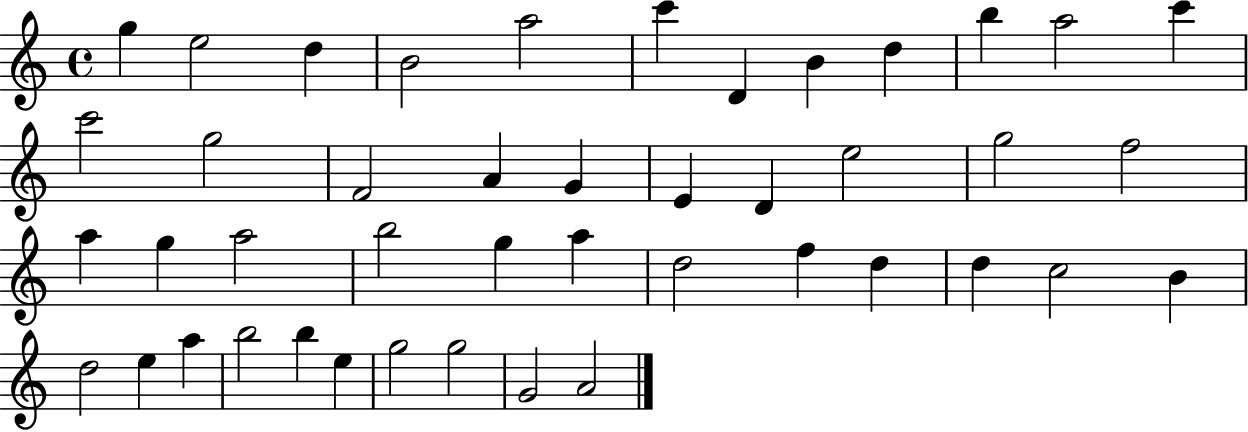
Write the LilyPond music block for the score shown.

{
  \clef treble
  \time 4/4
  \defaultTimeSignature
  \key c \major
  g''4 e''2 d''4 | b'2 a''2 | c'''4 d'4 b'4 d''4 | b''4 a''2 c'''4 | \break c'''2 g''2 | f'2 a'4 g'4 | e'4 d'4 e''2 | g''2 f''2 | \break a''4 g''4 a''2 | b''2 g''4 a''4 | d''2 f''4 d''4 | d''4 c''2 b'4 | \break d''2 e''4 a''4 | b''2 b''4 e''4 | g''2 g''2 | g'2 a'2 | \break \bar "|."
}